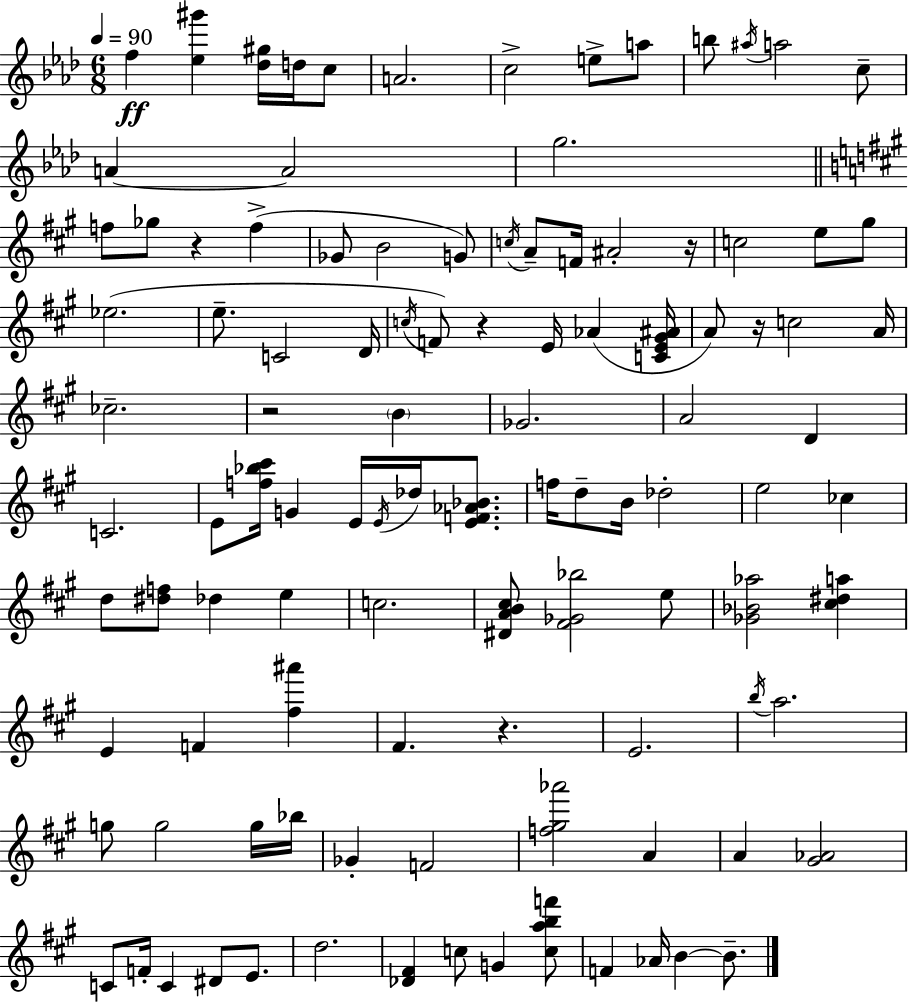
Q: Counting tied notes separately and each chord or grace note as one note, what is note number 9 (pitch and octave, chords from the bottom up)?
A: A5